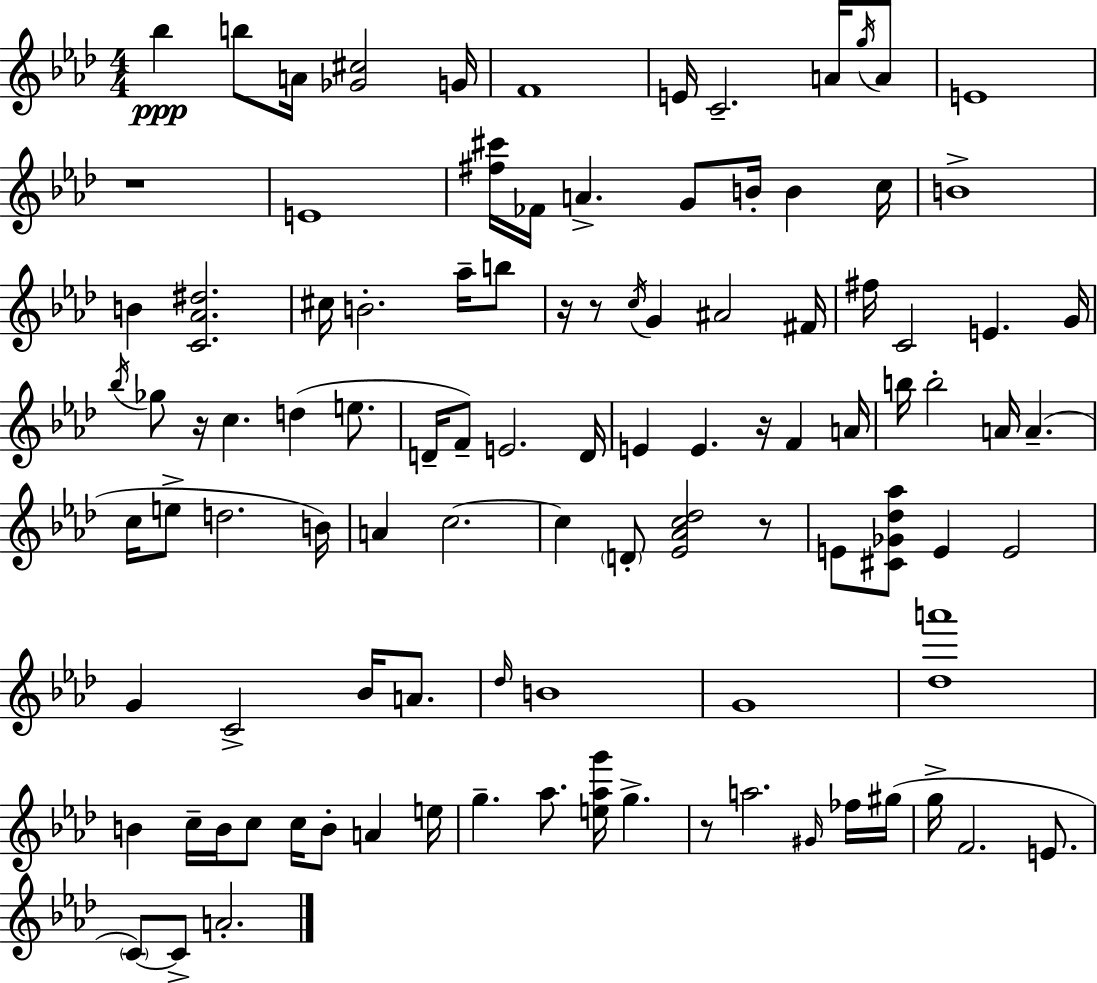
{
  \clef treble
  \numericTimeSignature
  \time 4/4
  \key f \minor
  bes''4\ppp b''8 a'16 <ges' cis''>2 g'16 | f'1 | e'16 c'2.-- a'16 \acciaccatura { g''16 } a'8 | e'1 | \break r1 | e'1 | <fis'' cis'''>16 fes'16 a'4.-> g'8 b'16-. b'4 c''16 | b'1-> | \break b'4 <c' aes' dis''>2. | cis''16 b'2.-. aes''16-- b''8 | r16 r8 \acciaccatura { c''16 } g'4 ais'2 fis'16 | fis''16 c'2 e'4. g'16 | \break \acciaccatura { bes''16 } ges''8 r16 c''4. d''4( e''8. | d'16-- f'8--) e'2. d'16 | e'4 e'4. r16 f'4 a'16 | b''16 b''2-. a'16 a'4.--( | \break c''16 e''8-> d''2. b'16) | a'4 c''2.~ | c''4 \parenthesize d'8-. <ees' aes' c'' des''>2 r8 | e'8 <cis' ges' des'' aes''>8 e'4 e'2 | \break g'4 c'2-> bes'16 a'8. | \grace { des''16 } b'1 | g'1 | <des'' a'''>1 | \break b'4 c''16-- b'16 c''8 c''16 b'8-. a'4 e''16 | g''4.-- aes''8. <e'' aes'' g'''>16 g''4.-> | r8 a''2. \grace { gis'16 } fes''16 gis''16( | g''16-> f'2. e'8. | \break \parenthesize c'8~) c'8-> a'2.-. | \bar "|."
}